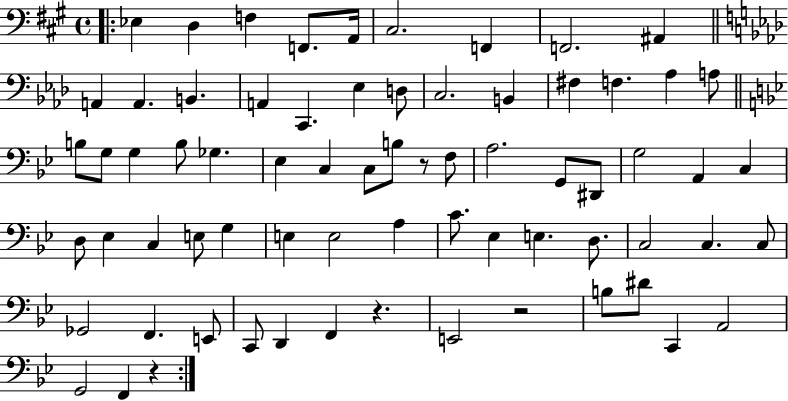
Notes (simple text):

Eb3/q D3/q F3/q F2/e. A2/s C#3/h. F2/q F2/h. A#2/q A2/q A2/q. B2/q. A2/q C2/q. Eb3/q D3/e C3/h. B2/q F#3/q F3/q. Ab3/q A3/e B3/e G3/e G3/q B3/e Gb3/q. Eb3/q C3/q C3/e B3/e R/e F3/e A3/h. G2/e D#2/e G3/h A2/q C3/q D3/e Eb3/q C3/q E3/e G3/q E3/q E3/h A3/q C4/e. Eb3/q E3/q. D3/e. C3/h C3/q. C3/e Gb2/h F2/q. E2/e C2/e D2/q F2/q R/q. E2/h R/h B3/e D#4/e C2/q A2/h G2/h F2/q R/q